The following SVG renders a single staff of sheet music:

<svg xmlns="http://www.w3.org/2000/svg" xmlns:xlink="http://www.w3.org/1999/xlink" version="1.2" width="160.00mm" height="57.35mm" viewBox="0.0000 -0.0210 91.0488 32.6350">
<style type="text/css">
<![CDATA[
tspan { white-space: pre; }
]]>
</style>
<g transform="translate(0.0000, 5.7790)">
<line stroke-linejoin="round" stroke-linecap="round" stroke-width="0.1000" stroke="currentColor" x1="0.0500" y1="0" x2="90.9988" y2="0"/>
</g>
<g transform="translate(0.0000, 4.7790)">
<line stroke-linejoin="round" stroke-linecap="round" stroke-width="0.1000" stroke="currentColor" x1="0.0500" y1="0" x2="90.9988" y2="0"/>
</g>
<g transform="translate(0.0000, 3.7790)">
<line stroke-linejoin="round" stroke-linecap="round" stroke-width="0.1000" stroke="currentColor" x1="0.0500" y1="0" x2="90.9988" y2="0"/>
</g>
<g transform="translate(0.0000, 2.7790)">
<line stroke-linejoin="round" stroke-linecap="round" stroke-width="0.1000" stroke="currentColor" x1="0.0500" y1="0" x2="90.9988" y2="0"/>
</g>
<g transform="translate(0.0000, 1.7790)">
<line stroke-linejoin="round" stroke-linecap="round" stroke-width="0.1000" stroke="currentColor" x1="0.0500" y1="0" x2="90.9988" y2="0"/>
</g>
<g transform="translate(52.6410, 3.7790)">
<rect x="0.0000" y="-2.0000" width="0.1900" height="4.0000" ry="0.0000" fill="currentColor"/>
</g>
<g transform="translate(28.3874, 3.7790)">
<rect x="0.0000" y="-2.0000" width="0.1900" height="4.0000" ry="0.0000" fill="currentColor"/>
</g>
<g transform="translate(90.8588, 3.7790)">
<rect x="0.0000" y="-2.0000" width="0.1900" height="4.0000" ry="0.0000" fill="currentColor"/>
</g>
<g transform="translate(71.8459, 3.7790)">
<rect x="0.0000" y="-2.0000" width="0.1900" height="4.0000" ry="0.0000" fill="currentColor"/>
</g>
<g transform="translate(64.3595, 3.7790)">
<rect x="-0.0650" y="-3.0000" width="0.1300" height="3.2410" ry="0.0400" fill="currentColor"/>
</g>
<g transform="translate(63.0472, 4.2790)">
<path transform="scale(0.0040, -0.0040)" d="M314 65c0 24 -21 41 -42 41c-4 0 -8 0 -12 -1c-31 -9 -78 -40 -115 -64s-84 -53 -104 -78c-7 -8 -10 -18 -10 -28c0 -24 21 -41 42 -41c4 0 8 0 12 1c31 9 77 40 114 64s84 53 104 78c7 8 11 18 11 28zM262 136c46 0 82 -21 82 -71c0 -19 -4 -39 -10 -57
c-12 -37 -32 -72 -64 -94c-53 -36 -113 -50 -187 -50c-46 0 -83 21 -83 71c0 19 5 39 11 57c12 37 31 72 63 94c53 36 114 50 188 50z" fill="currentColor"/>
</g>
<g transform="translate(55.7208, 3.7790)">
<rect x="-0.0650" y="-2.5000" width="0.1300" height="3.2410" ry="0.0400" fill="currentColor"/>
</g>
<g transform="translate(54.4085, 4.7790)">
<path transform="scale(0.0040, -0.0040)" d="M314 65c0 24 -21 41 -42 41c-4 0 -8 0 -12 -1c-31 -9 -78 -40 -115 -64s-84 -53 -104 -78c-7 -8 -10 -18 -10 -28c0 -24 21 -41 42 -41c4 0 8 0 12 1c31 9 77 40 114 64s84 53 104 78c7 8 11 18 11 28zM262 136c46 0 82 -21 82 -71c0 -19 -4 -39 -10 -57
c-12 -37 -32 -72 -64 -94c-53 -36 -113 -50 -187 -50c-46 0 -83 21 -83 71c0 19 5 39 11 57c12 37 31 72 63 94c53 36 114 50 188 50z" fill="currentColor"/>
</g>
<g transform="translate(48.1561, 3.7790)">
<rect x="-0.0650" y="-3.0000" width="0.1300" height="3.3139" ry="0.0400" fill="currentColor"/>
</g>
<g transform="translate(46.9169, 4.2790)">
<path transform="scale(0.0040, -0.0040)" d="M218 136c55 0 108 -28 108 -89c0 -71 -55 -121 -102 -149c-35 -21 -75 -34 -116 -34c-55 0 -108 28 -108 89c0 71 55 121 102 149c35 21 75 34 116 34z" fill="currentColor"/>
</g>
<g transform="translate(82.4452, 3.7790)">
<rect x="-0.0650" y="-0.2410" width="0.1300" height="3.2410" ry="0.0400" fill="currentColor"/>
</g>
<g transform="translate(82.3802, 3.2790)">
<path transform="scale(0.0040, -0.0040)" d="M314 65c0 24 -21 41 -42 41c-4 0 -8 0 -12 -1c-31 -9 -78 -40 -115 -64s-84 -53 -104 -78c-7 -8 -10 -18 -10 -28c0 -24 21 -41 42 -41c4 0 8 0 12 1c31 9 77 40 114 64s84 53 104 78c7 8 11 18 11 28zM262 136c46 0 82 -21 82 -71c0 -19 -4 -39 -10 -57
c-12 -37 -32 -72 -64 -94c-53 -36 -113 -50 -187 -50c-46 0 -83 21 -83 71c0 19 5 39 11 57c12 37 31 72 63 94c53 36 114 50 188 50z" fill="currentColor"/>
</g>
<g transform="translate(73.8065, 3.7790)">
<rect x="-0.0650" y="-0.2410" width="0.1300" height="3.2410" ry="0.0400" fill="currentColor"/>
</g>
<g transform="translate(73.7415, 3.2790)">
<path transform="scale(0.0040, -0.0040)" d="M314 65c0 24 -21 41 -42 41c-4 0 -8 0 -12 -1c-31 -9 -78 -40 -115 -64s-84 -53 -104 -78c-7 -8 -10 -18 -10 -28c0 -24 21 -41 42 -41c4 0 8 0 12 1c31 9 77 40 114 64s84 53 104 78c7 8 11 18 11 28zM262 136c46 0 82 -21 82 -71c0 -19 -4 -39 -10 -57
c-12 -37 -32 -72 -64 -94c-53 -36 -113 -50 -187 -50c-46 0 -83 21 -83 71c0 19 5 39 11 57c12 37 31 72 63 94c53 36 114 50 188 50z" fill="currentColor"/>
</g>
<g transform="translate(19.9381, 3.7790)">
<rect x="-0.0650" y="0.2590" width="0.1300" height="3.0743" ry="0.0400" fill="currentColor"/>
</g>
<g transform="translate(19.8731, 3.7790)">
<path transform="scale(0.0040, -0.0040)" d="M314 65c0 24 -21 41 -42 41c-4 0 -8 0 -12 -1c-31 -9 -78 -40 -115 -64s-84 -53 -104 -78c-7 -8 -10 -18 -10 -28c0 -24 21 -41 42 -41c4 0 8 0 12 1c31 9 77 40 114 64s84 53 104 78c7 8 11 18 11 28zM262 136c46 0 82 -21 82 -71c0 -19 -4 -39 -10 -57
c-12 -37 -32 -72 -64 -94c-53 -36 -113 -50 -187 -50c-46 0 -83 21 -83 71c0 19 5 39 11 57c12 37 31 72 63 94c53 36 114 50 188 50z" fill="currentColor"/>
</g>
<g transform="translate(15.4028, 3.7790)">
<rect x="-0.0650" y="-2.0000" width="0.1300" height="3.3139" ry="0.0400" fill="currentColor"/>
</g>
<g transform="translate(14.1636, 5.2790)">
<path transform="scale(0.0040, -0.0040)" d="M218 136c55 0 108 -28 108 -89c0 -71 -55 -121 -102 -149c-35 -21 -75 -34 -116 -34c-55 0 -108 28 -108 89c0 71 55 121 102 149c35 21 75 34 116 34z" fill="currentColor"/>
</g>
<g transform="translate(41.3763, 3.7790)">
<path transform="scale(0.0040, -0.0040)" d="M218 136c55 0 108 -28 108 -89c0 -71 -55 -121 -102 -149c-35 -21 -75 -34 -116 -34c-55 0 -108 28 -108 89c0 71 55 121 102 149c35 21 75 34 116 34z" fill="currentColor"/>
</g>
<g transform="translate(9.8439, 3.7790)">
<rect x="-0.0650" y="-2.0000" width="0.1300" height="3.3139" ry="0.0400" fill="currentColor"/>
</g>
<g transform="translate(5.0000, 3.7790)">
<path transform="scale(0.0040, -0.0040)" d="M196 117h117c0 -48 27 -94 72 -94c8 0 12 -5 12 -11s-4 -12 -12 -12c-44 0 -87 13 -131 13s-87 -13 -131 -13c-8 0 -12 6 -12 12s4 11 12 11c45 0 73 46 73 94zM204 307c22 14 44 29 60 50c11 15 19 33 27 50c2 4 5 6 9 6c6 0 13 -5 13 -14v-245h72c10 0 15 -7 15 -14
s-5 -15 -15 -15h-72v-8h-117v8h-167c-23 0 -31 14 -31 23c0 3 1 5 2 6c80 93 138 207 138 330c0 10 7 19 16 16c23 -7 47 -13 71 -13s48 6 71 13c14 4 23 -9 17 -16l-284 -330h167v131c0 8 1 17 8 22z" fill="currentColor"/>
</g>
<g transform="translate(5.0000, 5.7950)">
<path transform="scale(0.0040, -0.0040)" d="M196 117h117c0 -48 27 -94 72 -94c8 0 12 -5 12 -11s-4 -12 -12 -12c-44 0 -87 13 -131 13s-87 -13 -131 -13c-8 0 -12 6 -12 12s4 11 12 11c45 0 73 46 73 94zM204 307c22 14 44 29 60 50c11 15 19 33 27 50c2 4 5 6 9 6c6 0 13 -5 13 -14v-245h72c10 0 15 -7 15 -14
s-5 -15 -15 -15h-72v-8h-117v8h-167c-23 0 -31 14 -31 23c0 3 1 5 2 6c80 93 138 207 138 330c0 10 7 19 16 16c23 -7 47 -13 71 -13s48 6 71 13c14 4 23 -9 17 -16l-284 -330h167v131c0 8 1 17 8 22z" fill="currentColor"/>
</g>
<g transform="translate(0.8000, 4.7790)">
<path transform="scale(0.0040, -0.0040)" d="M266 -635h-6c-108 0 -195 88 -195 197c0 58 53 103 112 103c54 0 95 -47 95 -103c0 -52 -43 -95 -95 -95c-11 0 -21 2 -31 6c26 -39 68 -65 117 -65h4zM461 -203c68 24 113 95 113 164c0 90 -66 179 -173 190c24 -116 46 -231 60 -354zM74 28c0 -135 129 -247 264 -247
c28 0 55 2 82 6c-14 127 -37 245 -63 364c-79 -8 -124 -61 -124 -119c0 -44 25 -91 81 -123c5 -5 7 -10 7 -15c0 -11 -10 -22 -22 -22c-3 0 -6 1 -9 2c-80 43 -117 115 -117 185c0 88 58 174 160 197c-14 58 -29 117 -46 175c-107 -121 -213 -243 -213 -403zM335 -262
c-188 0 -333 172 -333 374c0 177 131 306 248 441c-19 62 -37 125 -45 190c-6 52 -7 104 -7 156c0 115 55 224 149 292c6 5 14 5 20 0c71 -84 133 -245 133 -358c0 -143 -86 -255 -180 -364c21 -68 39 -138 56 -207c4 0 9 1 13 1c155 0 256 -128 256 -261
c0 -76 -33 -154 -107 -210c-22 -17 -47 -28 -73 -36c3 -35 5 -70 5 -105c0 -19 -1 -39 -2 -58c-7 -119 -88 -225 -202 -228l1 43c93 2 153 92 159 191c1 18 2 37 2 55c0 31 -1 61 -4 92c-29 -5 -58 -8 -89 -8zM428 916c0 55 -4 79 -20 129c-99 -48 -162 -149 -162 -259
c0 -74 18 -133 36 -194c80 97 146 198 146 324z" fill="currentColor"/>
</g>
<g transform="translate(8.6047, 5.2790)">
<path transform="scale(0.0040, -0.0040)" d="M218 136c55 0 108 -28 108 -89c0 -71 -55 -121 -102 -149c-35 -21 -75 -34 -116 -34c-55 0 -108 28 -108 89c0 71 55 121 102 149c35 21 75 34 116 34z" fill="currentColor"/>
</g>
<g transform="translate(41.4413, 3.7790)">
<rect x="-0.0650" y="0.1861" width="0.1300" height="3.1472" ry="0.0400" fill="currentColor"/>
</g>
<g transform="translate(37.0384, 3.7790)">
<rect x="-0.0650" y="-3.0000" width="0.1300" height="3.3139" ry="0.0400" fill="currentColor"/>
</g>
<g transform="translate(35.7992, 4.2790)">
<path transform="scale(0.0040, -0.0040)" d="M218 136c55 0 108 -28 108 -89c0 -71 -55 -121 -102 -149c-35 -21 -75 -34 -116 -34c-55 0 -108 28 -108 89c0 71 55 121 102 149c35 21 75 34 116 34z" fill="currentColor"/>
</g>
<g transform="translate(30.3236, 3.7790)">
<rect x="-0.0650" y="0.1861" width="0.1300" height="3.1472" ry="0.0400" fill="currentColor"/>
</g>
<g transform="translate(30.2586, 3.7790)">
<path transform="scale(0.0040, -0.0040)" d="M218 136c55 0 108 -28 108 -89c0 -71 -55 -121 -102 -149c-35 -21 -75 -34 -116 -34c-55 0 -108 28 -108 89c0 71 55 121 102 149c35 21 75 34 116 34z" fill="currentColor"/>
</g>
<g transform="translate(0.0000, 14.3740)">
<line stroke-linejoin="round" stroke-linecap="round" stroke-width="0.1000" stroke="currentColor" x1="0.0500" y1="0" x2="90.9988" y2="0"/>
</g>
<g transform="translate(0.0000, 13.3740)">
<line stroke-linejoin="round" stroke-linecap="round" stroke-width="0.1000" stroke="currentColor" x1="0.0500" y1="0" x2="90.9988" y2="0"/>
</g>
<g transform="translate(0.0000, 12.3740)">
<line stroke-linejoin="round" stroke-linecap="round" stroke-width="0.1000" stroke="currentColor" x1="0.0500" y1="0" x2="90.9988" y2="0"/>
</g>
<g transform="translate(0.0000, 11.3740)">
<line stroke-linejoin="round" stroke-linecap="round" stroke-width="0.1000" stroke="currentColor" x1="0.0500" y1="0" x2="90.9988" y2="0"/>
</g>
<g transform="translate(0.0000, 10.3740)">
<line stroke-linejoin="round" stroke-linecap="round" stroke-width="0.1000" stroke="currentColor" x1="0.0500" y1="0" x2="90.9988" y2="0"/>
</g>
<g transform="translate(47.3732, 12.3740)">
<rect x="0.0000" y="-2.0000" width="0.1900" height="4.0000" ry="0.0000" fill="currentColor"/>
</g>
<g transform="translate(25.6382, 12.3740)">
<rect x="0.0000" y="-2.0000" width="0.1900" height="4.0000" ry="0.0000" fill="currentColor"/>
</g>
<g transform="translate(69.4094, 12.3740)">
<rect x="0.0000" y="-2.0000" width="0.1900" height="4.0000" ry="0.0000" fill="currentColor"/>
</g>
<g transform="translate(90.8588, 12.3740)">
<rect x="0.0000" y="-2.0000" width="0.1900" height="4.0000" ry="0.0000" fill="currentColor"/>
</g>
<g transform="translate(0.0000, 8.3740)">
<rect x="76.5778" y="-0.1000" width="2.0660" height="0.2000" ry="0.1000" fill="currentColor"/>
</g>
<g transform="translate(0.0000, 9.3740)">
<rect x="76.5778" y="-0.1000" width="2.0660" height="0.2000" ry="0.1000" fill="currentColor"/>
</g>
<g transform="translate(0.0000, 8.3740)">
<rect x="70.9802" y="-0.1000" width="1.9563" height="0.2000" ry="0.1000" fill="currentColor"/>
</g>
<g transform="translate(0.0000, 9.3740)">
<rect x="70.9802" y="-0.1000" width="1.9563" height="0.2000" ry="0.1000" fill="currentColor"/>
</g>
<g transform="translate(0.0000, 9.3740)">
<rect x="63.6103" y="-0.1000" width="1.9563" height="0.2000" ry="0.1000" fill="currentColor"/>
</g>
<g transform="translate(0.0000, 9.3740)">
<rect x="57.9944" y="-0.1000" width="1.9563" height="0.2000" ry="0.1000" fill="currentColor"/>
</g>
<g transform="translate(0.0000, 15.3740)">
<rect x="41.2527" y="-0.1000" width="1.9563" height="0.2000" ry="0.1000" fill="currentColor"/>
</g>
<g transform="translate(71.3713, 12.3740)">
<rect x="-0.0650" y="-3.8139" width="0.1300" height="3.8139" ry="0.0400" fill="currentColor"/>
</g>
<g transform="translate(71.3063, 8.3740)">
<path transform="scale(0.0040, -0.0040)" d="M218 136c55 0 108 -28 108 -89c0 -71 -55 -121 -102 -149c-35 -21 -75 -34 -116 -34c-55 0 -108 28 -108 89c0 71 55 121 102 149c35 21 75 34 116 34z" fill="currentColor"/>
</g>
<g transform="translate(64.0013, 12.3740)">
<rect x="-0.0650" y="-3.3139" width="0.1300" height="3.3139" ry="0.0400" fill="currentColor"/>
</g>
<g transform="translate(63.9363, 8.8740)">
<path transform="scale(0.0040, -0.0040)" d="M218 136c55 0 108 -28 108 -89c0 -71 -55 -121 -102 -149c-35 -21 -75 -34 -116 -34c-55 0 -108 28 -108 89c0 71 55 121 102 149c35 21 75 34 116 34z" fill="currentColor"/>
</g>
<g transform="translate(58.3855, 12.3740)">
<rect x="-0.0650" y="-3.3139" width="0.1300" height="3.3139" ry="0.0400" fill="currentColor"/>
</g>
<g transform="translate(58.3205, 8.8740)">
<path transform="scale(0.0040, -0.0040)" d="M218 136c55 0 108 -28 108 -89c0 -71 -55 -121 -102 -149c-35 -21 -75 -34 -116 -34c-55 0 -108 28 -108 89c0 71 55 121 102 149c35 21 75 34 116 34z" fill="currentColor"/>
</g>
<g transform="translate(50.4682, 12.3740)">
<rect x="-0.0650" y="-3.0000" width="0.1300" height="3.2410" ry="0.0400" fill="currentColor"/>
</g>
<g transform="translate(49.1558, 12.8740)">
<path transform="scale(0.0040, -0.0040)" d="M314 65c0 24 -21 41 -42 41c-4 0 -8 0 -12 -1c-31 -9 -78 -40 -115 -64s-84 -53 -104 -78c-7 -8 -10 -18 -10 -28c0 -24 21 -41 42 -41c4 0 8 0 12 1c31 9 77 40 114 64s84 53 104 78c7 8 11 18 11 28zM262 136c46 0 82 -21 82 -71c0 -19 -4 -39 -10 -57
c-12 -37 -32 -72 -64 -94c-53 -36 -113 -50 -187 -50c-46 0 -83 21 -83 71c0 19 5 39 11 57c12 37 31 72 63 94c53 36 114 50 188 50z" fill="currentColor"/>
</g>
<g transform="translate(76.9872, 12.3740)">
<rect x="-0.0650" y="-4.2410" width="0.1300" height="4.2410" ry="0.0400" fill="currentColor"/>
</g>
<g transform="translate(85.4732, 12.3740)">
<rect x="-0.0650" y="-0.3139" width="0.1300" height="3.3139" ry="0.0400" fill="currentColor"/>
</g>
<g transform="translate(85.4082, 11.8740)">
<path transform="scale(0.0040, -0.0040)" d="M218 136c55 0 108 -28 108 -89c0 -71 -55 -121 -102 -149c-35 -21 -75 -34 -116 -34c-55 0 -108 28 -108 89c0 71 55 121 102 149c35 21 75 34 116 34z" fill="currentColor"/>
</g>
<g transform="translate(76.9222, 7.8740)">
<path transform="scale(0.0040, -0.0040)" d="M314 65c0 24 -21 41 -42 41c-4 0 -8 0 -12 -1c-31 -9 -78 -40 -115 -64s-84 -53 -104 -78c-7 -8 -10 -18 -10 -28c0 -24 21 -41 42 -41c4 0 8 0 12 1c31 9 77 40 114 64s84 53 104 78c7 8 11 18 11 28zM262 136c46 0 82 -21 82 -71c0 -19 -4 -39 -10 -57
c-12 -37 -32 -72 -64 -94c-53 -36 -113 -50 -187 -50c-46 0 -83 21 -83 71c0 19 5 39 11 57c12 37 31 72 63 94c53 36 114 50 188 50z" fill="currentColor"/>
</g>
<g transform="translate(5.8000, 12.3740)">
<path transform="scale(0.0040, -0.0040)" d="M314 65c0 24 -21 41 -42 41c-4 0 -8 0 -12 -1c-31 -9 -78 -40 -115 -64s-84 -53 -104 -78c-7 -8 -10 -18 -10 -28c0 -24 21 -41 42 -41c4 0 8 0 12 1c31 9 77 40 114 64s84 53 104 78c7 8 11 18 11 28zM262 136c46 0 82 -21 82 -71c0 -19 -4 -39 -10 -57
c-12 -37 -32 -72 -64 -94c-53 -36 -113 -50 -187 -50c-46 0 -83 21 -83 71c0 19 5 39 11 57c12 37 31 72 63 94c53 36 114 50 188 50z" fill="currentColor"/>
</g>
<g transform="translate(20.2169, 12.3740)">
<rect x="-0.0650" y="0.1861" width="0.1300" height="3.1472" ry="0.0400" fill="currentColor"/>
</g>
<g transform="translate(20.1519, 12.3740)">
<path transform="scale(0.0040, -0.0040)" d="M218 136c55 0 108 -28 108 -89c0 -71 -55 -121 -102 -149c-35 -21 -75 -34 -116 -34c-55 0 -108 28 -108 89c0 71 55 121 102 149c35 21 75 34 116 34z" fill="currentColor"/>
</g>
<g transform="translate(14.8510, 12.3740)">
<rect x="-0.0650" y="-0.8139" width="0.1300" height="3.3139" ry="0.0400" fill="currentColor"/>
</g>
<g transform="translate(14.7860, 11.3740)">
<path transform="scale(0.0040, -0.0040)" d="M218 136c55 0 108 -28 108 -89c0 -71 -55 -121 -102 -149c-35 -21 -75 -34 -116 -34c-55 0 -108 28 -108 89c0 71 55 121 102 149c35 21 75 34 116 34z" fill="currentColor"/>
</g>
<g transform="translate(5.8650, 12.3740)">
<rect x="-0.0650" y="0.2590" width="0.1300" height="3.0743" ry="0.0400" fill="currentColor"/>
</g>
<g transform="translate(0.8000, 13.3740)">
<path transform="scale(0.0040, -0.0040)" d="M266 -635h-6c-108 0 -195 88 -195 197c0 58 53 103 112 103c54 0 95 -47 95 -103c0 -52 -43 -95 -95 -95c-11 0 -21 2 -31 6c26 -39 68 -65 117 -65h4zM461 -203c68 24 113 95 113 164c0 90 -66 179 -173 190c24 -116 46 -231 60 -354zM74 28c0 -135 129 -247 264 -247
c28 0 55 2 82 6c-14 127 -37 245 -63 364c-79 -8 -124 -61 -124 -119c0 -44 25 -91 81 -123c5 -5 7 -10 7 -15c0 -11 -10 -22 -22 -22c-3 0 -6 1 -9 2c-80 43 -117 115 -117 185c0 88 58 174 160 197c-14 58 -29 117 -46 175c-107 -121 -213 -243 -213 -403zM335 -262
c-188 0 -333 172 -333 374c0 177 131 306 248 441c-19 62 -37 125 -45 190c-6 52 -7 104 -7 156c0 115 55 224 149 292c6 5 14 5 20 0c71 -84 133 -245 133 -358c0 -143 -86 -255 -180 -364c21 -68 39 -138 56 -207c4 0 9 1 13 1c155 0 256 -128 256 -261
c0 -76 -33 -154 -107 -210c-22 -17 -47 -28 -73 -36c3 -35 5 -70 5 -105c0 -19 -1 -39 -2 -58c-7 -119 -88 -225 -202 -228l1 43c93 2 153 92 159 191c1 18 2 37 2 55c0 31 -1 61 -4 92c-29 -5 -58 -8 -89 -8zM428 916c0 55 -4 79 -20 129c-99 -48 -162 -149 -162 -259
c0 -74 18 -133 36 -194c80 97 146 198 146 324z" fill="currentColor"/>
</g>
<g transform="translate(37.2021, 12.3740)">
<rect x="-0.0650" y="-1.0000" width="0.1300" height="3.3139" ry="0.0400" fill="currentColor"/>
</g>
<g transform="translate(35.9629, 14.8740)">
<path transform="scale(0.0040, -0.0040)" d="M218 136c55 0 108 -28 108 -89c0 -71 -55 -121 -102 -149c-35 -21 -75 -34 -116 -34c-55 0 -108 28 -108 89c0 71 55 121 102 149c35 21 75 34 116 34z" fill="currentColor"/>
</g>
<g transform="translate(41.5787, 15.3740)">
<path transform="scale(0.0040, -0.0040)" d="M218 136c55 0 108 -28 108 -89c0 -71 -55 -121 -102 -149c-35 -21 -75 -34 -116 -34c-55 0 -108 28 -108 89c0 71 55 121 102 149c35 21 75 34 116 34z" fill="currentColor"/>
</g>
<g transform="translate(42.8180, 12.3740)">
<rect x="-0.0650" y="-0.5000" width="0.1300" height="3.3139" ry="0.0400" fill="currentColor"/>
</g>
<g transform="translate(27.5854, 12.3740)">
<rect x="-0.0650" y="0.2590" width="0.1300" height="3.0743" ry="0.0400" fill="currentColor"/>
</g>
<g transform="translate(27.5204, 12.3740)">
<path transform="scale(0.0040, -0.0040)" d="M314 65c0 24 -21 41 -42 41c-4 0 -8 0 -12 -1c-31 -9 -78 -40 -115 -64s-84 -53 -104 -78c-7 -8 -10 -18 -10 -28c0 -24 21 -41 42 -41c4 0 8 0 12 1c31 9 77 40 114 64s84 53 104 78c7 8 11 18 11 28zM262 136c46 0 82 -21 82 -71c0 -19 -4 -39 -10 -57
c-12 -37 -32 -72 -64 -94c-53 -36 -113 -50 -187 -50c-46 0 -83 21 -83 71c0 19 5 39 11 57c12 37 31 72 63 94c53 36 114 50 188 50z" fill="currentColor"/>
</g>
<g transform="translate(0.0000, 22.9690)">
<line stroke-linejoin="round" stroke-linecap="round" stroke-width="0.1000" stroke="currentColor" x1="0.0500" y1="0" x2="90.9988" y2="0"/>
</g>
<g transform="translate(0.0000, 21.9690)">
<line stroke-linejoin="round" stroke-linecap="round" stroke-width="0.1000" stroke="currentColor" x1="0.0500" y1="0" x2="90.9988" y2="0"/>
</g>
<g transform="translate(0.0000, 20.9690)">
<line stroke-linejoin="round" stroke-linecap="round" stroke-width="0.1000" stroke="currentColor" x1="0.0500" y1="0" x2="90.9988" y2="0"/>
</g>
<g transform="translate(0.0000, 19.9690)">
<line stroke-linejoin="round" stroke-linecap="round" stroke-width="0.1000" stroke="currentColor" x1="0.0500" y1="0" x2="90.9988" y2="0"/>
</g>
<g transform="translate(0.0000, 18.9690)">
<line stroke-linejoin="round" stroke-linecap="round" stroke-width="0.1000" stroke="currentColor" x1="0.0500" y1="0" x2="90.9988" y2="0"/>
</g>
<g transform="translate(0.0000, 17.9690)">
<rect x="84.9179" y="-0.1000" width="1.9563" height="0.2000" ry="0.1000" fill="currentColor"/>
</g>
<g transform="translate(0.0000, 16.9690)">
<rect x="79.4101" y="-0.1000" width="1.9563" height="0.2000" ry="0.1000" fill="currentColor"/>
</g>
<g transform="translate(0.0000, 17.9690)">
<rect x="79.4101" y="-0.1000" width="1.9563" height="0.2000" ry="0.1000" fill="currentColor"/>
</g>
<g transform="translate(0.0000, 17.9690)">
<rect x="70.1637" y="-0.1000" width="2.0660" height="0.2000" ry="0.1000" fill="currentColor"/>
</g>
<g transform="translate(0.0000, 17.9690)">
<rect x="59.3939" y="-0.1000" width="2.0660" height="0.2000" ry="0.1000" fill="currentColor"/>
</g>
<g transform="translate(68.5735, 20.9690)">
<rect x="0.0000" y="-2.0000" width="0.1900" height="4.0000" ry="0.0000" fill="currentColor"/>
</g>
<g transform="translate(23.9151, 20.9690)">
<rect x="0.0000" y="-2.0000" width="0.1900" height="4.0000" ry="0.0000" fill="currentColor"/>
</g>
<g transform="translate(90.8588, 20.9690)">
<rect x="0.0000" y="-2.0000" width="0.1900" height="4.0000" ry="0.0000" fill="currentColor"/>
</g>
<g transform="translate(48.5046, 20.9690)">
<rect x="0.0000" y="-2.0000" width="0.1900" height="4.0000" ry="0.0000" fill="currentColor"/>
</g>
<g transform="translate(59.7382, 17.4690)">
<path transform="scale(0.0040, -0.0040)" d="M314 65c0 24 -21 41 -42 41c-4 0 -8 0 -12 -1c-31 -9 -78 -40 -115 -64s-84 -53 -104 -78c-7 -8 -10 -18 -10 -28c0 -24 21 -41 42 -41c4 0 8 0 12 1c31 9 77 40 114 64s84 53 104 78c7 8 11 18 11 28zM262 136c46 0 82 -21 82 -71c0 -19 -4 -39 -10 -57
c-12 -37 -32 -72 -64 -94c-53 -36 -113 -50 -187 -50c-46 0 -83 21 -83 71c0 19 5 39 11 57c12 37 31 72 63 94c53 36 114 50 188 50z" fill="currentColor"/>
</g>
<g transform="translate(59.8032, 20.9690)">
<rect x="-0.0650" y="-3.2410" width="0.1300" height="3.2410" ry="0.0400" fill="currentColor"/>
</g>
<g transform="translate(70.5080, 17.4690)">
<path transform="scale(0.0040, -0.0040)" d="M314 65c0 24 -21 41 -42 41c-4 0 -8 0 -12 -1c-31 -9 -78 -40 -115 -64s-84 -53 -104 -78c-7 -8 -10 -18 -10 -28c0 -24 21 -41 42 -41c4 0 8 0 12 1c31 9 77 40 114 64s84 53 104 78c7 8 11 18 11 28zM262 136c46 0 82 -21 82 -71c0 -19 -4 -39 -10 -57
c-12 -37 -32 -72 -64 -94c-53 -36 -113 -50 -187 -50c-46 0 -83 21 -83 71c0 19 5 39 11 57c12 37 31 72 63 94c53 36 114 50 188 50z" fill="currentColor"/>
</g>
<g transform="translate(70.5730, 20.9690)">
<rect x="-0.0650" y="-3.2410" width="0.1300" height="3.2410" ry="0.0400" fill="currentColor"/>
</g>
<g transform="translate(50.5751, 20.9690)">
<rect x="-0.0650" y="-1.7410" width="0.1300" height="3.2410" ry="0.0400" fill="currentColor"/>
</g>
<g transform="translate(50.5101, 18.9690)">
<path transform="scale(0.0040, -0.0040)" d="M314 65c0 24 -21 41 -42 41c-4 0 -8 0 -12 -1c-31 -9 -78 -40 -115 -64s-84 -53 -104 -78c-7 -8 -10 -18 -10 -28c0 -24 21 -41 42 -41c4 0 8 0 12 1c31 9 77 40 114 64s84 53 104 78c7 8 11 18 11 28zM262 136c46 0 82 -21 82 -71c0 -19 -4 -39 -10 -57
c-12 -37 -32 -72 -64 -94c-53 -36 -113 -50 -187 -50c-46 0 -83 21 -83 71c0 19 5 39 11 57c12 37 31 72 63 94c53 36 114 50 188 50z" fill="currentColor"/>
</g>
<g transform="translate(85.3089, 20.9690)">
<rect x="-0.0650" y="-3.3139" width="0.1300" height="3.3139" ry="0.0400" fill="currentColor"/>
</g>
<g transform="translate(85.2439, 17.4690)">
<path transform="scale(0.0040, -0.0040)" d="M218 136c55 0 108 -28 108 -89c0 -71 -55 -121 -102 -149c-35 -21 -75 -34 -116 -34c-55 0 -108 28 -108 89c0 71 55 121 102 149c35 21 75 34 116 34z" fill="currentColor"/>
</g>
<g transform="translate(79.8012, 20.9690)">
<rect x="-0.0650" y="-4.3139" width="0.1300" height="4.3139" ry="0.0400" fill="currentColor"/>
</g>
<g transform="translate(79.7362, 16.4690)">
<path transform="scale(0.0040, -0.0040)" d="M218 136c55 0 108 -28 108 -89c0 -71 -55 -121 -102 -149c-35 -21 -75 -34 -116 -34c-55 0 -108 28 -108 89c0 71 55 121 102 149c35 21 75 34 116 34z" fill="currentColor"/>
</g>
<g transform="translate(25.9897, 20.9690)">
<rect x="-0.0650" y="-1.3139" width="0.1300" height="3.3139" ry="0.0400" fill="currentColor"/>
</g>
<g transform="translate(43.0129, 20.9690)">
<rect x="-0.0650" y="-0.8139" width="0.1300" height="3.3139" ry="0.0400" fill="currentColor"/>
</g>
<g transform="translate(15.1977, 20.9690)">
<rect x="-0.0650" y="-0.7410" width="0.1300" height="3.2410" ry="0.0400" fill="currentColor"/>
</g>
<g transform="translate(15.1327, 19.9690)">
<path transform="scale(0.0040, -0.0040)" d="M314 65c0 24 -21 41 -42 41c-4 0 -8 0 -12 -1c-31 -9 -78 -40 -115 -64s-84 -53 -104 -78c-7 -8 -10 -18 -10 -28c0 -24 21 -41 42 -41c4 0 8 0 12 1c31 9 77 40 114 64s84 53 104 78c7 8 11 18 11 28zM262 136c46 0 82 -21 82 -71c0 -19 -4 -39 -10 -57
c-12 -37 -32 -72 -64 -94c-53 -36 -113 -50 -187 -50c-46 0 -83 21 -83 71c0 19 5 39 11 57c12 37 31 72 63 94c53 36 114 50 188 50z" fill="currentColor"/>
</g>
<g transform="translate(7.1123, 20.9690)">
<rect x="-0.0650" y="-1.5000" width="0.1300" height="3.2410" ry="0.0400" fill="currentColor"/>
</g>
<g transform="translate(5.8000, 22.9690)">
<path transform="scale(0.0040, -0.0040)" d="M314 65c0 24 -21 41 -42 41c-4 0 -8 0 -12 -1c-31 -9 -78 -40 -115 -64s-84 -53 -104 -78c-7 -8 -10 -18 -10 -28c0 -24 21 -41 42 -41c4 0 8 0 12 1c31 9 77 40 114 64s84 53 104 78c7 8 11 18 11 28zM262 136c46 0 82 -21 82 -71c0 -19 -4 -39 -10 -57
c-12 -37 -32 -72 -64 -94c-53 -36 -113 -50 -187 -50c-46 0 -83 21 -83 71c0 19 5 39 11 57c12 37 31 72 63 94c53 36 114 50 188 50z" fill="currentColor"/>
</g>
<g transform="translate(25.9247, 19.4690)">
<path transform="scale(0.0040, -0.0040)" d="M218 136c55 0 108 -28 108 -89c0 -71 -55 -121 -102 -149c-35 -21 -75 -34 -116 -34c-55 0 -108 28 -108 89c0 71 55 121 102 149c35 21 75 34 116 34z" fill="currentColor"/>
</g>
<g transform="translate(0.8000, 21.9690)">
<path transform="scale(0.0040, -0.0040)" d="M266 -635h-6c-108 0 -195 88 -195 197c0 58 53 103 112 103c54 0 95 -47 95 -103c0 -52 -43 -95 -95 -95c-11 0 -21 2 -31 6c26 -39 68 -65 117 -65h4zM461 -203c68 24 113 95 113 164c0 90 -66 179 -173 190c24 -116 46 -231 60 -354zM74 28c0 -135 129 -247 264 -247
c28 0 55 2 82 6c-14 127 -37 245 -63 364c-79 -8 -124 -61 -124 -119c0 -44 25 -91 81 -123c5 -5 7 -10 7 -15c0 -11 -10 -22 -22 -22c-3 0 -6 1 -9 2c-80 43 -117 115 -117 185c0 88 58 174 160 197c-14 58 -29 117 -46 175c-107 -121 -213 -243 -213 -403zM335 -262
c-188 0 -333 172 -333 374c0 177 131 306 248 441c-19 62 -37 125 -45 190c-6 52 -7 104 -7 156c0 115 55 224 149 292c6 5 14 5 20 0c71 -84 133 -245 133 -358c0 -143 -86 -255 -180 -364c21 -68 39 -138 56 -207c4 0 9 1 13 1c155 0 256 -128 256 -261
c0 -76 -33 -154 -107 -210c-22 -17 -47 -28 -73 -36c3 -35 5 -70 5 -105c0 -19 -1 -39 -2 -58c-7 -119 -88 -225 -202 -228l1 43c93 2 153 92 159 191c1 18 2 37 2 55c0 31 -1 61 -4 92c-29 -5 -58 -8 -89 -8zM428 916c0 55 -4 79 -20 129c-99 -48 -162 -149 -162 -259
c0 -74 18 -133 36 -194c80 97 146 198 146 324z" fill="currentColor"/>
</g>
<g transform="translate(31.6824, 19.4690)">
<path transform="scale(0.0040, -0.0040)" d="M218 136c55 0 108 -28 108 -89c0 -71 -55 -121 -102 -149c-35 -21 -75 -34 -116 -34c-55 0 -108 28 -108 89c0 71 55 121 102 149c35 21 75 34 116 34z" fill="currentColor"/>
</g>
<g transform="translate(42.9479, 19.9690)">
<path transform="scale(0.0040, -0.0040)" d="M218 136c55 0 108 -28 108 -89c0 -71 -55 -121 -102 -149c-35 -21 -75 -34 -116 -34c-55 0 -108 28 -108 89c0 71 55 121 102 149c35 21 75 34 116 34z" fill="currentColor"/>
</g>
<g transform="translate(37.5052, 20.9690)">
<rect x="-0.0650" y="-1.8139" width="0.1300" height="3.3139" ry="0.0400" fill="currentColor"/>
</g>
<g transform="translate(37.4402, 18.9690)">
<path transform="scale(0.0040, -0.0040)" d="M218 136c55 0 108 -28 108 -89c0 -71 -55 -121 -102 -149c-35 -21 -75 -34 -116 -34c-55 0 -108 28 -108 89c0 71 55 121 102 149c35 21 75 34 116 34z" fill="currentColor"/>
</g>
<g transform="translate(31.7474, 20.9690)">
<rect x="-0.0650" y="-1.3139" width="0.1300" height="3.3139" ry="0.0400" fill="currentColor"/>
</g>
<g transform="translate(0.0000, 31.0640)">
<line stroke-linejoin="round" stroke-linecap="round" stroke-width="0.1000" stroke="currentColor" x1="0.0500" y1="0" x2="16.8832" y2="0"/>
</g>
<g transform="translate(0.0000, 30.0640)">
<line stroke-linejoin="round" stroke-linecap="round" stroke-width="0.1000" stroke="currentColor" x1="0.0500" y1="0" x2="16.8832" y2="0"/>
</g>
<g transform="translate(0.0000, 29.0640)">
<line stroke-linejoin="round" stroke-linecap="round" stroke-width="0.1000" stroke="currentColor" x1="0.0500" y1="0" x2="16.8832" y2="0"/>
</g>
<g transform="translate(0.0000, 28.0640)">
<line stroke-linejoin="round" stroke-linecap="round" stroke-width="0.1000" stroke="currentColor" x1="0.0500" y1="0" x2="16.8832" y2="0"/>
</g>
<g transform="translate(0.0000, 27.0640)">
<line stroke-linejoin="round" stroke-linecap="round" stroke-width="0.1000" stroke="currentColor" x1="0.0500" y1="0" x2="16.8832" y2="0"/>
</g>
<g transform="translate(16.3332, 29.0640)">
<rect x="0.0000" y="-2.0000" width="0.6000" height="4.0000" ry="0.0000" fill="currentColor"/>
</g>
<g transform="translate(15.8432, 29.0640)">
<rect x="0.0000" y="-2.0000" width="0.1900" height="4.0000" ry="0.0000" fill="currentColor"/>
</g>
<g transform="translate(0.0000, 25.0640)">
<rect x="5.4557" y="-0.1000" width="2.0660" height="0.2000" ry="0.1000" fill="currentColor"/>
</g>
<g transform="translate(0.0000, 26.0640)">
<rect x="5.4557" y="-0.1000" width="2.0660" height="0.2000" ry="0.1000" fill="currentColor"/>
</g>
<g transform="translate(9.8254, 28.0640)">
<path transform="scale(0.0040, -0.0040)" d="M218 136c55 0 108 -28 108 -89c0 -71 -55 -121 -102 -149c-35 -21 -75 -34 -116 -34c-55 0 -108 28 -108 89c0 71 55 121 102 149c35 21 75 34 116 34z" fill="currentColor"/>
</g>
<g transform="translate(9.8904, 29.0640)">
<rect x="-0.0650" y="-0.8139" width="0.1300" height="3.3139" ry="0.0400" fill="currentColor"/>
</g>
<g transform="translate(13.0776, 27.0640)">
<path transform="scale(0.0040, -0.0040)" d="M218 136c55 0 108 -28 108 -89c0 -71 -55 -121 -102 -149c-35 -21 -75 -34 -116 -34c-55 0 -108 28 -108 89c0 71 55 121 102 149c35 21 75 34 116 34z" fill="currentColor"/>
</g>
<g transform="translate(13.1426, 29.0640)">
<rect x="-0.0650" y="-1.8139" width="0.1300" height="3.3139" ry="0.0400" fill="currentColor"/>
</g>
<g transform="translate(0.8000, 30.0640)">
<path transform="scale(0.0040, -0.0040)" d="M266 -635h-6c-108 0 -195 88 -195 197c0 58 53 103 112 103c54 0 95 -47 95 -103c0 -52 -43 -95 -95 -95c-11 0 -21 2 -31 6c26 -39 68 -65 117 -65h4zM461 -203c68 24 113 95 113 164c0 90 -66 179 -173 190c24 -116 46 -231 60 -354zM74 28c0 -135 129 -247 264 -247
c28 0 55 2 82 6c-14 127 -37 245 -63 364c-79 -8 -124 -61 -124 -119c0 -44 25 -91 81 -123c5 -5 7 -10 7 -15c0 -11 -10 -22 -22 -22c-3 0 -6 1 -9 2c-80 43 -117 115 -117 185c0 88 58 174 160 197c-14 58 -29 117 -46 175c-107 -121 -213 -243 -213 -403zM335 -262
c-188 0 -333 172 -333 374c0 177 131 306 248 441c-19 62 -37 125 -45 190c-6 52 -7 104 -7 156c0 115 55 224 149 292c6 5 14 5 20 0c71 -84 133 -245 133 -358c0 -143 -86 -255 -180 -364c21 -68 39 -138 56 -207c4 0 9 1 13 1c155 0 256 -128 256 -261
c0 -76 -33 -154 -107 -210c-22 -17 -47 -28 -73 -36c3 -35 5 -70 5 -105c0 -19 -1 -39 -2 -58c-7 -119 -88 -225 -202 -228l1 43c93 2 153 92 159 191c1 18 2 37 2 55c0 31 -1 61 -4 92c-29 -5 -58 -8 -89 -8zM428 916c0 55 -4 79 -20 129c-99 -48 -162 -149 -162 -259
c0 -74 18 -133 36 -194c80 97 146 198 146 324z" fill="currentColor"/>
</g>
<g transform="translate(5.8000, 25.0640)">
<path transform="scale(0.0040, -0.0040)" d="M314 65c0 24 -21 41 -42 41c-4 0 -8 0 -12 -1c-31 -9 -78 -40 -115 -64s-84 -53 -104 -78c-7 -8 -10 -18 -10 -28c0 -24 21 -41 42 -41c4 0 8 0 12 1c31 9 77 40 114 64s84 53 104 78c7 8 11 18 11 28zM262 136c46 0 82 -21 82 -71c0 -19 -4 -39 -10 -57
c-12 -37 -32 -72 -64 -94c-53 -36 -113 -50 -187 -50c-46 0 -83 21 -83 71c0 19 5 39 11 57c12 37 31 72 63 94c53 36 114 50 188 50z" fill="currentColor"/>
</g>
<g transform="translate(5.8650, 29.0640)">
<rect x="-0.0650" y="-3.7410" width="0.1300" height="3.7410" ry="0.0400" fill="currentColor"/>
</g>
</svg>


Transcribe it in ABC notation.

X:1
T:
M:4/4
L:1/8
K:C
F2 F2 B4 | B2 A2 B2 A2 | G4 A4 | c4 c4 |
B4 d2 B2 | B4 D2 C2 | A4 b2 b2 | c'2 d'4 c2 |
E4 d4 | e2 e2 f2 d2 | f4 b4 | b4 d'2 b2 |
c'4 d2 f2 |]